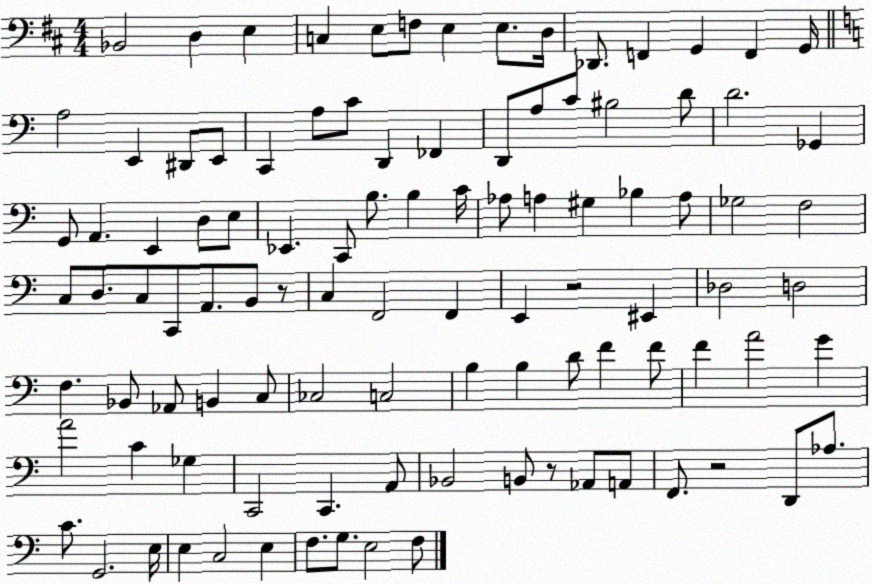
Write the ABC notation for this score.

X:1
T:
M:4/4
L:1/8
K:D clef=bass
_B,,4 D,2 E,2 | =C,2 E, =F, E,2 E,3/2 D,/2 | _D,,3/2 =F,,2 G,,2 =F,,2 G,,/2 ||
K:Am clef=bass
A,4 E,,2 ^D,, E,, | C,,2 A, C D,,2 _F,,2 | D,, A, C ^B,4 D | D6 _G,,2 |
G,, A,,3 E,,2 D, E, | _E,,3 C,, B,3/2 B,2 C/2 | _A, =A,2 ^G,2 _B,2 =A, | _G,4 F,4 |
C, D,3/2 C, C,, A,,3/2 B,, z | C,2 F,,4 F,,2 | E,,2 z4 ^E,,2 | _D,4 =D,4 |
F,3 _B,, _A,, =B,,2 C, | _C,4 =C,4 | B,2 B,2 D F2 F | F2 A4 G2 |
A4 C2 _G,2 | C,,4 C,,3 A,, | _B,,4 =B,, z _A,, =A,, | F,,3/2 z4 D,, _A,3/2 |
C3/2 G,,6 E,/2 | E,2 C,4 E,2 | F,3/2 G,3/2 E,4 F, |]